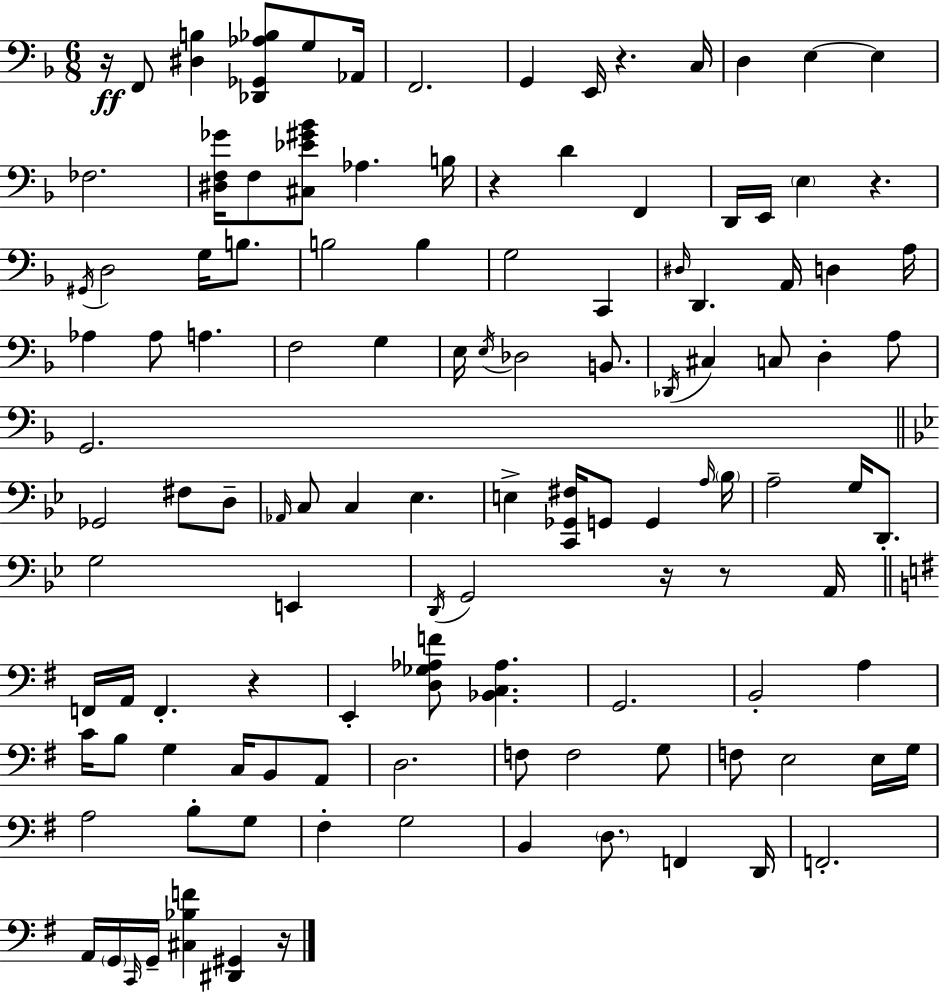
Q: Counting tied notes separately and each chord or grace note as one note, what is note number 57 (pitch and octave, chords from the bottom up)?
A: C3